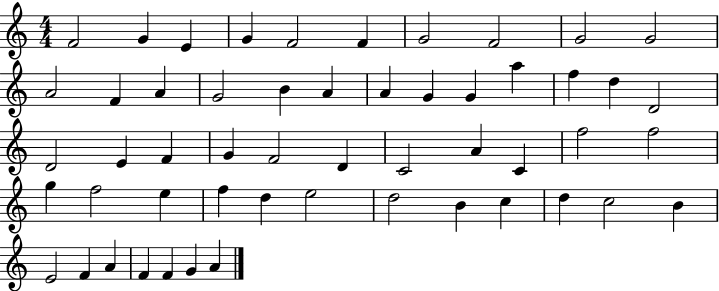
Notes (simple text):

F4/h G4/q E4/q G4/q F4/h F4/q G4/h F4/h G4/h G4/h A4/h F4/q A4/q G4/h B4/q A4/q A4/q G4/q G4/q A5/q F5/q D5/q D4/h D4/h E4/q F4/q G4/q F4/h D4/q C4/h A4/q C4/q F5/h F5/h G5/q F5/h E5/q F5/q D5/q E5/h D5/h B4/q C5/q D5/q C5/h B4/q E4/h F4/q A4/q F4/q F4/q G4/q A4/q